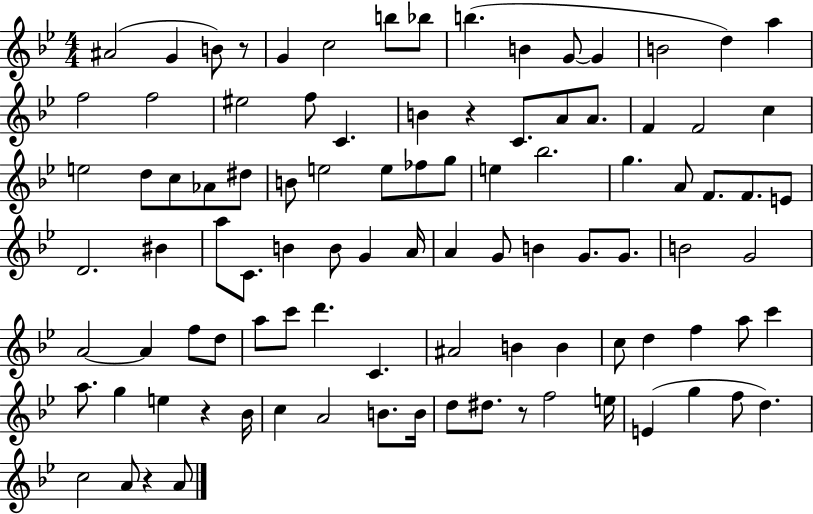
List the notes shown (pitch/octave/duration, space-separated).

A#4/h G4/q B4/e R/e G4/q C5/h B5/e Bb5/e B5/q. B4/q G4/e G4/q B4/h D5/q A5/q F5/h F5/h E#5/h F5/e C4/q. B4/q R/q C4/e. A4/e A4/e. F4/q F4/h C5/q E5/h D5/e C5/e Ab4/e D#5/e B4/e E5/h E5/e Fb5/e G5/e E5/q Bb5/h. G5/q. A4/e F4/e. F4/e. E4/e D4/h. B#4/q A5/e C4/e. B4/q B4/e G4/q A4/s A4/q G4/e B4/q G4/e. G4/e. B4/h G4/h A4/h A4/q F5/e D5/e A5/e C6/e D6/q. C4/q. A#4/h B4/q B4/q C5/e D5/q F5/q A5/e C6/q A5/e. G5/q E5/q R/q Bb4/s C5/q A4/h B4/e. B4/s D5/e D#5/e. R/e F5/h E5/s E4/q G5/q F5/e D5/q. C5/h A4/e R/q A4/e